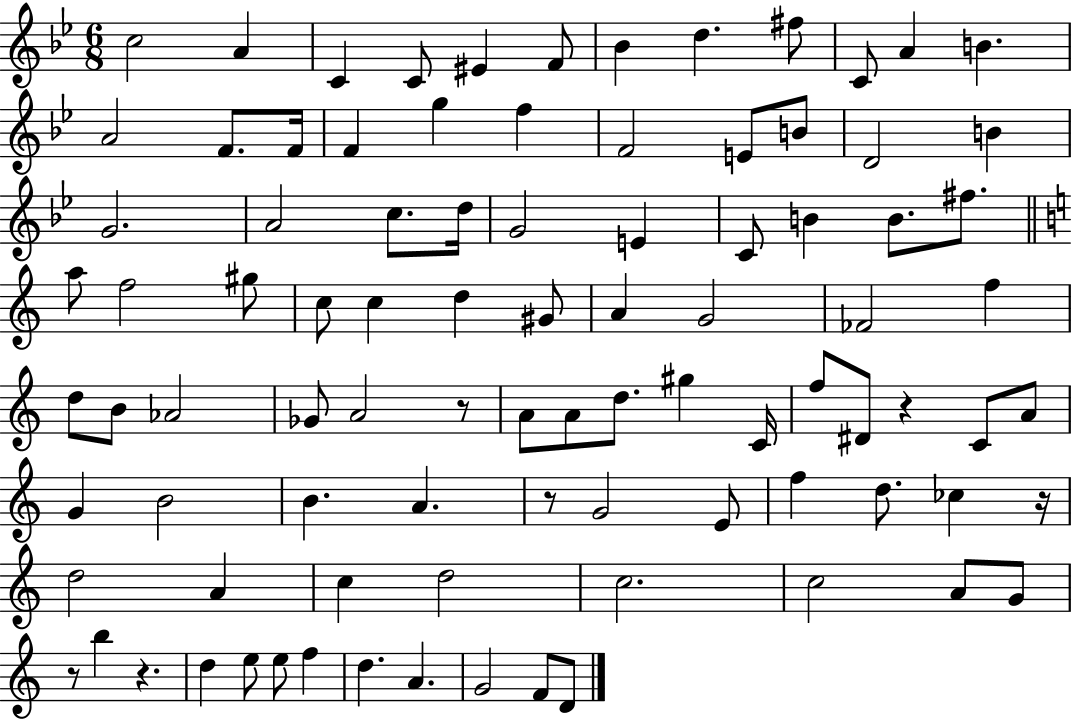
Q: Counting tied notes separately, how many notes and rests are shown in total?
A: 91